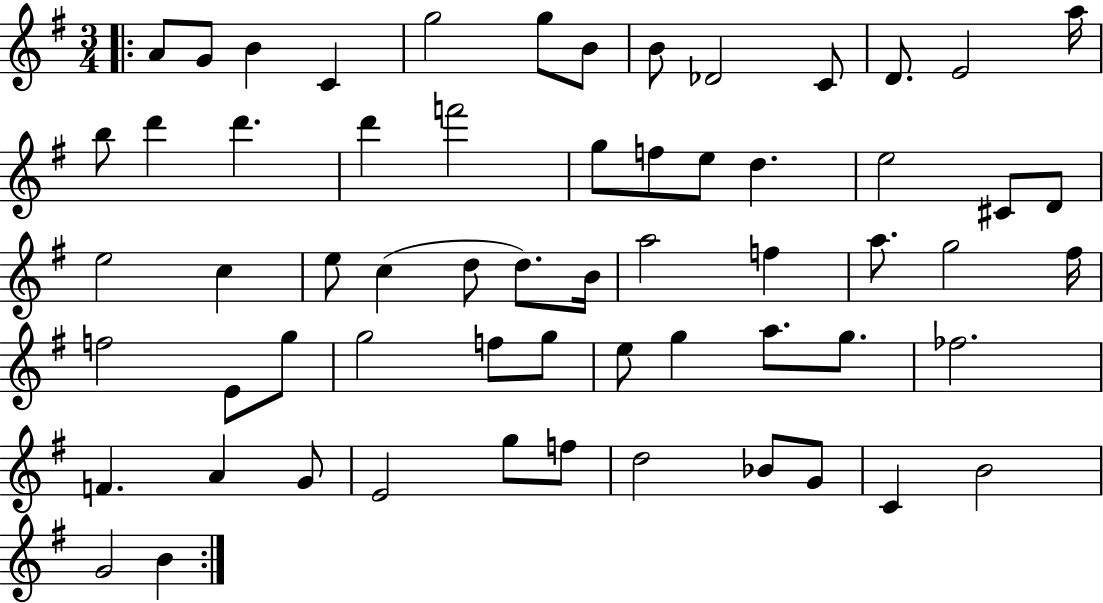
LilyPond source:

{
  \clef treble
  \numericTimeSignature
  \time 3/4
  \key g \major
  \repeat volta 2 { \bar ".|:" a'8 g'8 b'4 c'4 | g''2 g''8 b'8 | b'8 des'2 c'8 | d'8. e'2 a''16 | \break b''8 d'''4 d'''4. | d'''4 f'''2 | g''8 f''8 e''8 d''4. | e''2 cis'8 d'8 | \break e''2 c''4 | e''8 c''4( d''8 d''8.) b'16 | a''2 f''4 | a''8. g''2 fis''16 | \break f''2 e'8 g''8 | g''2 f''8 g''8 | e''8 g''4 a''8. g''8. | fes''2. | \break f'4. a'4 g'8 | e'2 g''8 f''8 | d''2 bes'8 g'8 | c'4 b'2 | \break g'2 b'4 | }
}